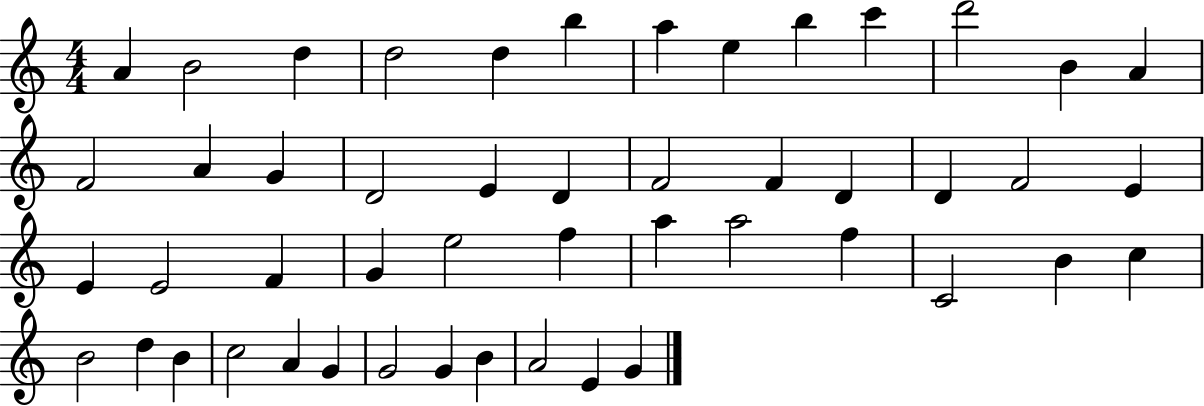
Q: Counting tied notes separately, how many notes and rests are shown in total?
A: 49